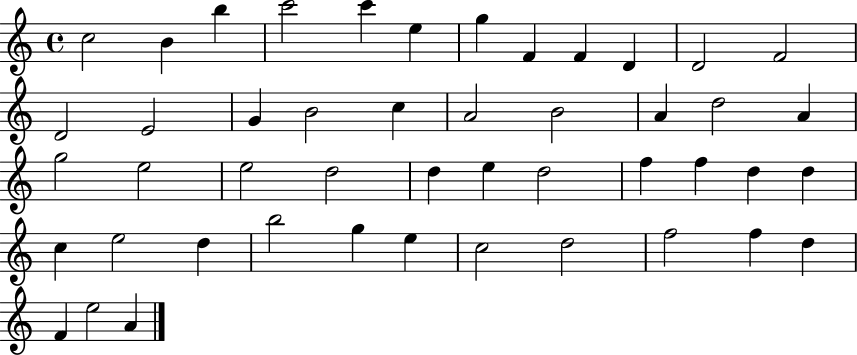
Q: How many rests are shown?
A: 0